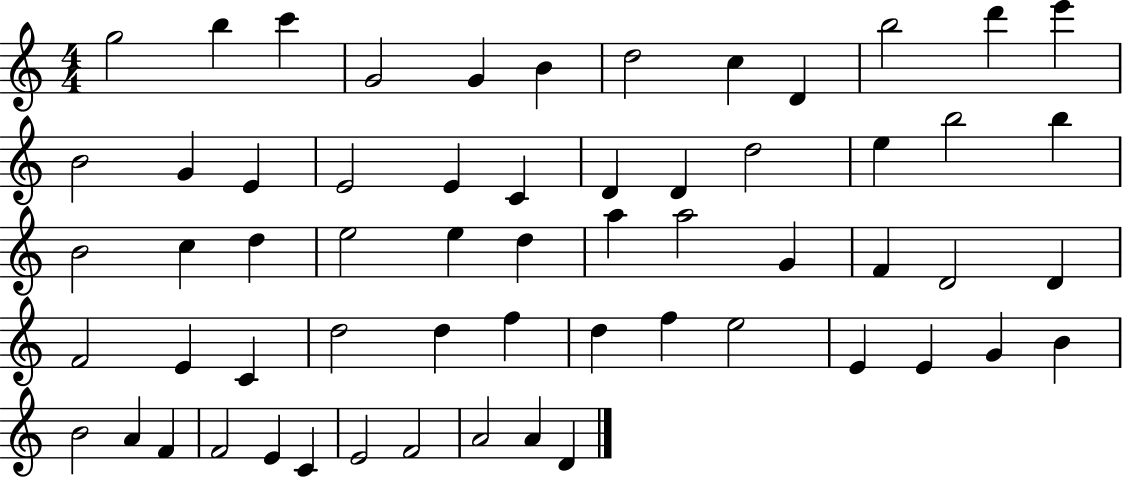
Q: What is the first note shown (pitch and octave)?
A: G5